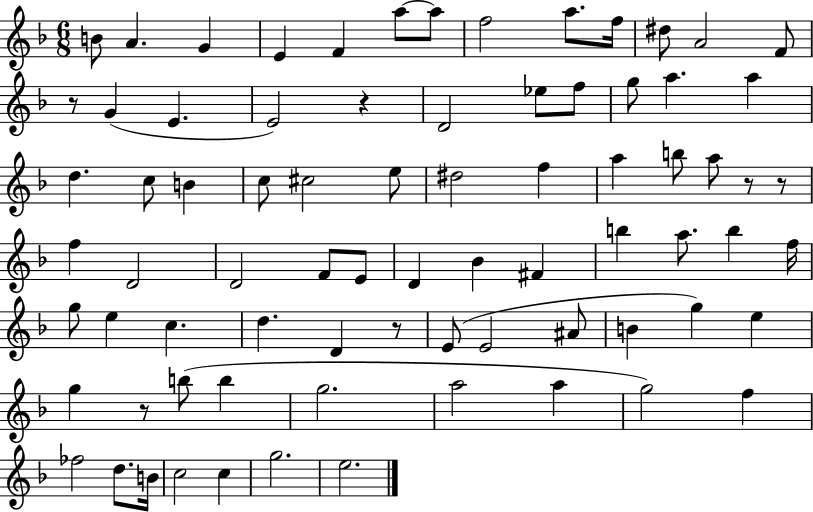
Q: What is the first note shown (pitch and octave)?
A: B4